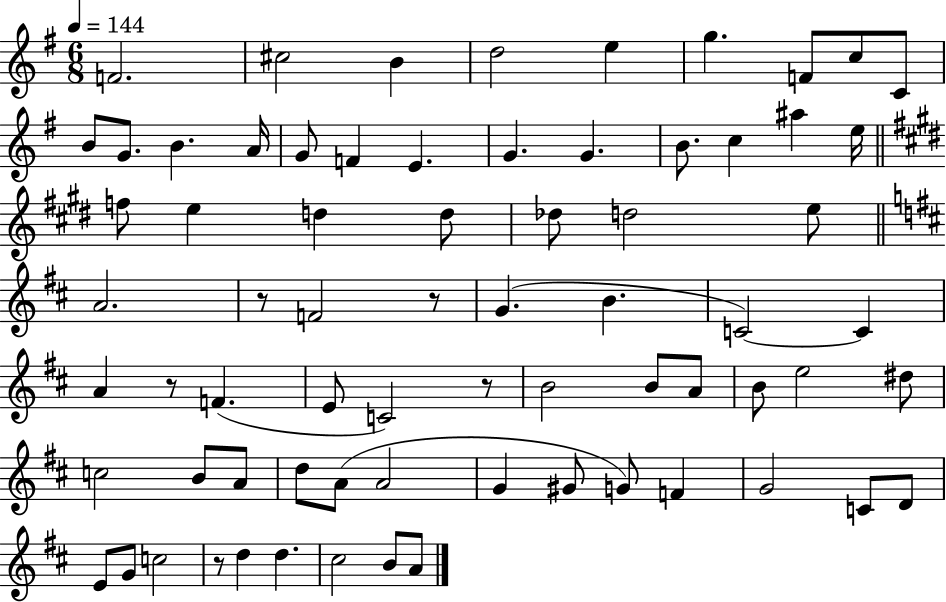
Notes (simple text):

F4/h. C#5/h B4/q D5/h E5/q G5/q. F4/e C5/e C4/e B4/e G4/e. B4/q. A4/s G4/e F4/q E4/q. G4/q. G4/q. B4/e. C5/q A#5/q E5/s F5/e E5/q D5/q D5/e Db5/e D5/h E5/e A4/h. R/e F4/h R/e G4/q. B4/q. C4/h C4/q A4/q R/e F4/q. E4/e C4/h R/e B4/h B4/e A4/e B4/e E5/h D#5/e C5/h B4/e A4/e D5/e A4/e A4/h G4/q G#4/e G4/e F4/q G4/h C4/e D4/e E4/e G4/e C5/h R/e D5/q D5/q. C#5/h B4/e A4/e